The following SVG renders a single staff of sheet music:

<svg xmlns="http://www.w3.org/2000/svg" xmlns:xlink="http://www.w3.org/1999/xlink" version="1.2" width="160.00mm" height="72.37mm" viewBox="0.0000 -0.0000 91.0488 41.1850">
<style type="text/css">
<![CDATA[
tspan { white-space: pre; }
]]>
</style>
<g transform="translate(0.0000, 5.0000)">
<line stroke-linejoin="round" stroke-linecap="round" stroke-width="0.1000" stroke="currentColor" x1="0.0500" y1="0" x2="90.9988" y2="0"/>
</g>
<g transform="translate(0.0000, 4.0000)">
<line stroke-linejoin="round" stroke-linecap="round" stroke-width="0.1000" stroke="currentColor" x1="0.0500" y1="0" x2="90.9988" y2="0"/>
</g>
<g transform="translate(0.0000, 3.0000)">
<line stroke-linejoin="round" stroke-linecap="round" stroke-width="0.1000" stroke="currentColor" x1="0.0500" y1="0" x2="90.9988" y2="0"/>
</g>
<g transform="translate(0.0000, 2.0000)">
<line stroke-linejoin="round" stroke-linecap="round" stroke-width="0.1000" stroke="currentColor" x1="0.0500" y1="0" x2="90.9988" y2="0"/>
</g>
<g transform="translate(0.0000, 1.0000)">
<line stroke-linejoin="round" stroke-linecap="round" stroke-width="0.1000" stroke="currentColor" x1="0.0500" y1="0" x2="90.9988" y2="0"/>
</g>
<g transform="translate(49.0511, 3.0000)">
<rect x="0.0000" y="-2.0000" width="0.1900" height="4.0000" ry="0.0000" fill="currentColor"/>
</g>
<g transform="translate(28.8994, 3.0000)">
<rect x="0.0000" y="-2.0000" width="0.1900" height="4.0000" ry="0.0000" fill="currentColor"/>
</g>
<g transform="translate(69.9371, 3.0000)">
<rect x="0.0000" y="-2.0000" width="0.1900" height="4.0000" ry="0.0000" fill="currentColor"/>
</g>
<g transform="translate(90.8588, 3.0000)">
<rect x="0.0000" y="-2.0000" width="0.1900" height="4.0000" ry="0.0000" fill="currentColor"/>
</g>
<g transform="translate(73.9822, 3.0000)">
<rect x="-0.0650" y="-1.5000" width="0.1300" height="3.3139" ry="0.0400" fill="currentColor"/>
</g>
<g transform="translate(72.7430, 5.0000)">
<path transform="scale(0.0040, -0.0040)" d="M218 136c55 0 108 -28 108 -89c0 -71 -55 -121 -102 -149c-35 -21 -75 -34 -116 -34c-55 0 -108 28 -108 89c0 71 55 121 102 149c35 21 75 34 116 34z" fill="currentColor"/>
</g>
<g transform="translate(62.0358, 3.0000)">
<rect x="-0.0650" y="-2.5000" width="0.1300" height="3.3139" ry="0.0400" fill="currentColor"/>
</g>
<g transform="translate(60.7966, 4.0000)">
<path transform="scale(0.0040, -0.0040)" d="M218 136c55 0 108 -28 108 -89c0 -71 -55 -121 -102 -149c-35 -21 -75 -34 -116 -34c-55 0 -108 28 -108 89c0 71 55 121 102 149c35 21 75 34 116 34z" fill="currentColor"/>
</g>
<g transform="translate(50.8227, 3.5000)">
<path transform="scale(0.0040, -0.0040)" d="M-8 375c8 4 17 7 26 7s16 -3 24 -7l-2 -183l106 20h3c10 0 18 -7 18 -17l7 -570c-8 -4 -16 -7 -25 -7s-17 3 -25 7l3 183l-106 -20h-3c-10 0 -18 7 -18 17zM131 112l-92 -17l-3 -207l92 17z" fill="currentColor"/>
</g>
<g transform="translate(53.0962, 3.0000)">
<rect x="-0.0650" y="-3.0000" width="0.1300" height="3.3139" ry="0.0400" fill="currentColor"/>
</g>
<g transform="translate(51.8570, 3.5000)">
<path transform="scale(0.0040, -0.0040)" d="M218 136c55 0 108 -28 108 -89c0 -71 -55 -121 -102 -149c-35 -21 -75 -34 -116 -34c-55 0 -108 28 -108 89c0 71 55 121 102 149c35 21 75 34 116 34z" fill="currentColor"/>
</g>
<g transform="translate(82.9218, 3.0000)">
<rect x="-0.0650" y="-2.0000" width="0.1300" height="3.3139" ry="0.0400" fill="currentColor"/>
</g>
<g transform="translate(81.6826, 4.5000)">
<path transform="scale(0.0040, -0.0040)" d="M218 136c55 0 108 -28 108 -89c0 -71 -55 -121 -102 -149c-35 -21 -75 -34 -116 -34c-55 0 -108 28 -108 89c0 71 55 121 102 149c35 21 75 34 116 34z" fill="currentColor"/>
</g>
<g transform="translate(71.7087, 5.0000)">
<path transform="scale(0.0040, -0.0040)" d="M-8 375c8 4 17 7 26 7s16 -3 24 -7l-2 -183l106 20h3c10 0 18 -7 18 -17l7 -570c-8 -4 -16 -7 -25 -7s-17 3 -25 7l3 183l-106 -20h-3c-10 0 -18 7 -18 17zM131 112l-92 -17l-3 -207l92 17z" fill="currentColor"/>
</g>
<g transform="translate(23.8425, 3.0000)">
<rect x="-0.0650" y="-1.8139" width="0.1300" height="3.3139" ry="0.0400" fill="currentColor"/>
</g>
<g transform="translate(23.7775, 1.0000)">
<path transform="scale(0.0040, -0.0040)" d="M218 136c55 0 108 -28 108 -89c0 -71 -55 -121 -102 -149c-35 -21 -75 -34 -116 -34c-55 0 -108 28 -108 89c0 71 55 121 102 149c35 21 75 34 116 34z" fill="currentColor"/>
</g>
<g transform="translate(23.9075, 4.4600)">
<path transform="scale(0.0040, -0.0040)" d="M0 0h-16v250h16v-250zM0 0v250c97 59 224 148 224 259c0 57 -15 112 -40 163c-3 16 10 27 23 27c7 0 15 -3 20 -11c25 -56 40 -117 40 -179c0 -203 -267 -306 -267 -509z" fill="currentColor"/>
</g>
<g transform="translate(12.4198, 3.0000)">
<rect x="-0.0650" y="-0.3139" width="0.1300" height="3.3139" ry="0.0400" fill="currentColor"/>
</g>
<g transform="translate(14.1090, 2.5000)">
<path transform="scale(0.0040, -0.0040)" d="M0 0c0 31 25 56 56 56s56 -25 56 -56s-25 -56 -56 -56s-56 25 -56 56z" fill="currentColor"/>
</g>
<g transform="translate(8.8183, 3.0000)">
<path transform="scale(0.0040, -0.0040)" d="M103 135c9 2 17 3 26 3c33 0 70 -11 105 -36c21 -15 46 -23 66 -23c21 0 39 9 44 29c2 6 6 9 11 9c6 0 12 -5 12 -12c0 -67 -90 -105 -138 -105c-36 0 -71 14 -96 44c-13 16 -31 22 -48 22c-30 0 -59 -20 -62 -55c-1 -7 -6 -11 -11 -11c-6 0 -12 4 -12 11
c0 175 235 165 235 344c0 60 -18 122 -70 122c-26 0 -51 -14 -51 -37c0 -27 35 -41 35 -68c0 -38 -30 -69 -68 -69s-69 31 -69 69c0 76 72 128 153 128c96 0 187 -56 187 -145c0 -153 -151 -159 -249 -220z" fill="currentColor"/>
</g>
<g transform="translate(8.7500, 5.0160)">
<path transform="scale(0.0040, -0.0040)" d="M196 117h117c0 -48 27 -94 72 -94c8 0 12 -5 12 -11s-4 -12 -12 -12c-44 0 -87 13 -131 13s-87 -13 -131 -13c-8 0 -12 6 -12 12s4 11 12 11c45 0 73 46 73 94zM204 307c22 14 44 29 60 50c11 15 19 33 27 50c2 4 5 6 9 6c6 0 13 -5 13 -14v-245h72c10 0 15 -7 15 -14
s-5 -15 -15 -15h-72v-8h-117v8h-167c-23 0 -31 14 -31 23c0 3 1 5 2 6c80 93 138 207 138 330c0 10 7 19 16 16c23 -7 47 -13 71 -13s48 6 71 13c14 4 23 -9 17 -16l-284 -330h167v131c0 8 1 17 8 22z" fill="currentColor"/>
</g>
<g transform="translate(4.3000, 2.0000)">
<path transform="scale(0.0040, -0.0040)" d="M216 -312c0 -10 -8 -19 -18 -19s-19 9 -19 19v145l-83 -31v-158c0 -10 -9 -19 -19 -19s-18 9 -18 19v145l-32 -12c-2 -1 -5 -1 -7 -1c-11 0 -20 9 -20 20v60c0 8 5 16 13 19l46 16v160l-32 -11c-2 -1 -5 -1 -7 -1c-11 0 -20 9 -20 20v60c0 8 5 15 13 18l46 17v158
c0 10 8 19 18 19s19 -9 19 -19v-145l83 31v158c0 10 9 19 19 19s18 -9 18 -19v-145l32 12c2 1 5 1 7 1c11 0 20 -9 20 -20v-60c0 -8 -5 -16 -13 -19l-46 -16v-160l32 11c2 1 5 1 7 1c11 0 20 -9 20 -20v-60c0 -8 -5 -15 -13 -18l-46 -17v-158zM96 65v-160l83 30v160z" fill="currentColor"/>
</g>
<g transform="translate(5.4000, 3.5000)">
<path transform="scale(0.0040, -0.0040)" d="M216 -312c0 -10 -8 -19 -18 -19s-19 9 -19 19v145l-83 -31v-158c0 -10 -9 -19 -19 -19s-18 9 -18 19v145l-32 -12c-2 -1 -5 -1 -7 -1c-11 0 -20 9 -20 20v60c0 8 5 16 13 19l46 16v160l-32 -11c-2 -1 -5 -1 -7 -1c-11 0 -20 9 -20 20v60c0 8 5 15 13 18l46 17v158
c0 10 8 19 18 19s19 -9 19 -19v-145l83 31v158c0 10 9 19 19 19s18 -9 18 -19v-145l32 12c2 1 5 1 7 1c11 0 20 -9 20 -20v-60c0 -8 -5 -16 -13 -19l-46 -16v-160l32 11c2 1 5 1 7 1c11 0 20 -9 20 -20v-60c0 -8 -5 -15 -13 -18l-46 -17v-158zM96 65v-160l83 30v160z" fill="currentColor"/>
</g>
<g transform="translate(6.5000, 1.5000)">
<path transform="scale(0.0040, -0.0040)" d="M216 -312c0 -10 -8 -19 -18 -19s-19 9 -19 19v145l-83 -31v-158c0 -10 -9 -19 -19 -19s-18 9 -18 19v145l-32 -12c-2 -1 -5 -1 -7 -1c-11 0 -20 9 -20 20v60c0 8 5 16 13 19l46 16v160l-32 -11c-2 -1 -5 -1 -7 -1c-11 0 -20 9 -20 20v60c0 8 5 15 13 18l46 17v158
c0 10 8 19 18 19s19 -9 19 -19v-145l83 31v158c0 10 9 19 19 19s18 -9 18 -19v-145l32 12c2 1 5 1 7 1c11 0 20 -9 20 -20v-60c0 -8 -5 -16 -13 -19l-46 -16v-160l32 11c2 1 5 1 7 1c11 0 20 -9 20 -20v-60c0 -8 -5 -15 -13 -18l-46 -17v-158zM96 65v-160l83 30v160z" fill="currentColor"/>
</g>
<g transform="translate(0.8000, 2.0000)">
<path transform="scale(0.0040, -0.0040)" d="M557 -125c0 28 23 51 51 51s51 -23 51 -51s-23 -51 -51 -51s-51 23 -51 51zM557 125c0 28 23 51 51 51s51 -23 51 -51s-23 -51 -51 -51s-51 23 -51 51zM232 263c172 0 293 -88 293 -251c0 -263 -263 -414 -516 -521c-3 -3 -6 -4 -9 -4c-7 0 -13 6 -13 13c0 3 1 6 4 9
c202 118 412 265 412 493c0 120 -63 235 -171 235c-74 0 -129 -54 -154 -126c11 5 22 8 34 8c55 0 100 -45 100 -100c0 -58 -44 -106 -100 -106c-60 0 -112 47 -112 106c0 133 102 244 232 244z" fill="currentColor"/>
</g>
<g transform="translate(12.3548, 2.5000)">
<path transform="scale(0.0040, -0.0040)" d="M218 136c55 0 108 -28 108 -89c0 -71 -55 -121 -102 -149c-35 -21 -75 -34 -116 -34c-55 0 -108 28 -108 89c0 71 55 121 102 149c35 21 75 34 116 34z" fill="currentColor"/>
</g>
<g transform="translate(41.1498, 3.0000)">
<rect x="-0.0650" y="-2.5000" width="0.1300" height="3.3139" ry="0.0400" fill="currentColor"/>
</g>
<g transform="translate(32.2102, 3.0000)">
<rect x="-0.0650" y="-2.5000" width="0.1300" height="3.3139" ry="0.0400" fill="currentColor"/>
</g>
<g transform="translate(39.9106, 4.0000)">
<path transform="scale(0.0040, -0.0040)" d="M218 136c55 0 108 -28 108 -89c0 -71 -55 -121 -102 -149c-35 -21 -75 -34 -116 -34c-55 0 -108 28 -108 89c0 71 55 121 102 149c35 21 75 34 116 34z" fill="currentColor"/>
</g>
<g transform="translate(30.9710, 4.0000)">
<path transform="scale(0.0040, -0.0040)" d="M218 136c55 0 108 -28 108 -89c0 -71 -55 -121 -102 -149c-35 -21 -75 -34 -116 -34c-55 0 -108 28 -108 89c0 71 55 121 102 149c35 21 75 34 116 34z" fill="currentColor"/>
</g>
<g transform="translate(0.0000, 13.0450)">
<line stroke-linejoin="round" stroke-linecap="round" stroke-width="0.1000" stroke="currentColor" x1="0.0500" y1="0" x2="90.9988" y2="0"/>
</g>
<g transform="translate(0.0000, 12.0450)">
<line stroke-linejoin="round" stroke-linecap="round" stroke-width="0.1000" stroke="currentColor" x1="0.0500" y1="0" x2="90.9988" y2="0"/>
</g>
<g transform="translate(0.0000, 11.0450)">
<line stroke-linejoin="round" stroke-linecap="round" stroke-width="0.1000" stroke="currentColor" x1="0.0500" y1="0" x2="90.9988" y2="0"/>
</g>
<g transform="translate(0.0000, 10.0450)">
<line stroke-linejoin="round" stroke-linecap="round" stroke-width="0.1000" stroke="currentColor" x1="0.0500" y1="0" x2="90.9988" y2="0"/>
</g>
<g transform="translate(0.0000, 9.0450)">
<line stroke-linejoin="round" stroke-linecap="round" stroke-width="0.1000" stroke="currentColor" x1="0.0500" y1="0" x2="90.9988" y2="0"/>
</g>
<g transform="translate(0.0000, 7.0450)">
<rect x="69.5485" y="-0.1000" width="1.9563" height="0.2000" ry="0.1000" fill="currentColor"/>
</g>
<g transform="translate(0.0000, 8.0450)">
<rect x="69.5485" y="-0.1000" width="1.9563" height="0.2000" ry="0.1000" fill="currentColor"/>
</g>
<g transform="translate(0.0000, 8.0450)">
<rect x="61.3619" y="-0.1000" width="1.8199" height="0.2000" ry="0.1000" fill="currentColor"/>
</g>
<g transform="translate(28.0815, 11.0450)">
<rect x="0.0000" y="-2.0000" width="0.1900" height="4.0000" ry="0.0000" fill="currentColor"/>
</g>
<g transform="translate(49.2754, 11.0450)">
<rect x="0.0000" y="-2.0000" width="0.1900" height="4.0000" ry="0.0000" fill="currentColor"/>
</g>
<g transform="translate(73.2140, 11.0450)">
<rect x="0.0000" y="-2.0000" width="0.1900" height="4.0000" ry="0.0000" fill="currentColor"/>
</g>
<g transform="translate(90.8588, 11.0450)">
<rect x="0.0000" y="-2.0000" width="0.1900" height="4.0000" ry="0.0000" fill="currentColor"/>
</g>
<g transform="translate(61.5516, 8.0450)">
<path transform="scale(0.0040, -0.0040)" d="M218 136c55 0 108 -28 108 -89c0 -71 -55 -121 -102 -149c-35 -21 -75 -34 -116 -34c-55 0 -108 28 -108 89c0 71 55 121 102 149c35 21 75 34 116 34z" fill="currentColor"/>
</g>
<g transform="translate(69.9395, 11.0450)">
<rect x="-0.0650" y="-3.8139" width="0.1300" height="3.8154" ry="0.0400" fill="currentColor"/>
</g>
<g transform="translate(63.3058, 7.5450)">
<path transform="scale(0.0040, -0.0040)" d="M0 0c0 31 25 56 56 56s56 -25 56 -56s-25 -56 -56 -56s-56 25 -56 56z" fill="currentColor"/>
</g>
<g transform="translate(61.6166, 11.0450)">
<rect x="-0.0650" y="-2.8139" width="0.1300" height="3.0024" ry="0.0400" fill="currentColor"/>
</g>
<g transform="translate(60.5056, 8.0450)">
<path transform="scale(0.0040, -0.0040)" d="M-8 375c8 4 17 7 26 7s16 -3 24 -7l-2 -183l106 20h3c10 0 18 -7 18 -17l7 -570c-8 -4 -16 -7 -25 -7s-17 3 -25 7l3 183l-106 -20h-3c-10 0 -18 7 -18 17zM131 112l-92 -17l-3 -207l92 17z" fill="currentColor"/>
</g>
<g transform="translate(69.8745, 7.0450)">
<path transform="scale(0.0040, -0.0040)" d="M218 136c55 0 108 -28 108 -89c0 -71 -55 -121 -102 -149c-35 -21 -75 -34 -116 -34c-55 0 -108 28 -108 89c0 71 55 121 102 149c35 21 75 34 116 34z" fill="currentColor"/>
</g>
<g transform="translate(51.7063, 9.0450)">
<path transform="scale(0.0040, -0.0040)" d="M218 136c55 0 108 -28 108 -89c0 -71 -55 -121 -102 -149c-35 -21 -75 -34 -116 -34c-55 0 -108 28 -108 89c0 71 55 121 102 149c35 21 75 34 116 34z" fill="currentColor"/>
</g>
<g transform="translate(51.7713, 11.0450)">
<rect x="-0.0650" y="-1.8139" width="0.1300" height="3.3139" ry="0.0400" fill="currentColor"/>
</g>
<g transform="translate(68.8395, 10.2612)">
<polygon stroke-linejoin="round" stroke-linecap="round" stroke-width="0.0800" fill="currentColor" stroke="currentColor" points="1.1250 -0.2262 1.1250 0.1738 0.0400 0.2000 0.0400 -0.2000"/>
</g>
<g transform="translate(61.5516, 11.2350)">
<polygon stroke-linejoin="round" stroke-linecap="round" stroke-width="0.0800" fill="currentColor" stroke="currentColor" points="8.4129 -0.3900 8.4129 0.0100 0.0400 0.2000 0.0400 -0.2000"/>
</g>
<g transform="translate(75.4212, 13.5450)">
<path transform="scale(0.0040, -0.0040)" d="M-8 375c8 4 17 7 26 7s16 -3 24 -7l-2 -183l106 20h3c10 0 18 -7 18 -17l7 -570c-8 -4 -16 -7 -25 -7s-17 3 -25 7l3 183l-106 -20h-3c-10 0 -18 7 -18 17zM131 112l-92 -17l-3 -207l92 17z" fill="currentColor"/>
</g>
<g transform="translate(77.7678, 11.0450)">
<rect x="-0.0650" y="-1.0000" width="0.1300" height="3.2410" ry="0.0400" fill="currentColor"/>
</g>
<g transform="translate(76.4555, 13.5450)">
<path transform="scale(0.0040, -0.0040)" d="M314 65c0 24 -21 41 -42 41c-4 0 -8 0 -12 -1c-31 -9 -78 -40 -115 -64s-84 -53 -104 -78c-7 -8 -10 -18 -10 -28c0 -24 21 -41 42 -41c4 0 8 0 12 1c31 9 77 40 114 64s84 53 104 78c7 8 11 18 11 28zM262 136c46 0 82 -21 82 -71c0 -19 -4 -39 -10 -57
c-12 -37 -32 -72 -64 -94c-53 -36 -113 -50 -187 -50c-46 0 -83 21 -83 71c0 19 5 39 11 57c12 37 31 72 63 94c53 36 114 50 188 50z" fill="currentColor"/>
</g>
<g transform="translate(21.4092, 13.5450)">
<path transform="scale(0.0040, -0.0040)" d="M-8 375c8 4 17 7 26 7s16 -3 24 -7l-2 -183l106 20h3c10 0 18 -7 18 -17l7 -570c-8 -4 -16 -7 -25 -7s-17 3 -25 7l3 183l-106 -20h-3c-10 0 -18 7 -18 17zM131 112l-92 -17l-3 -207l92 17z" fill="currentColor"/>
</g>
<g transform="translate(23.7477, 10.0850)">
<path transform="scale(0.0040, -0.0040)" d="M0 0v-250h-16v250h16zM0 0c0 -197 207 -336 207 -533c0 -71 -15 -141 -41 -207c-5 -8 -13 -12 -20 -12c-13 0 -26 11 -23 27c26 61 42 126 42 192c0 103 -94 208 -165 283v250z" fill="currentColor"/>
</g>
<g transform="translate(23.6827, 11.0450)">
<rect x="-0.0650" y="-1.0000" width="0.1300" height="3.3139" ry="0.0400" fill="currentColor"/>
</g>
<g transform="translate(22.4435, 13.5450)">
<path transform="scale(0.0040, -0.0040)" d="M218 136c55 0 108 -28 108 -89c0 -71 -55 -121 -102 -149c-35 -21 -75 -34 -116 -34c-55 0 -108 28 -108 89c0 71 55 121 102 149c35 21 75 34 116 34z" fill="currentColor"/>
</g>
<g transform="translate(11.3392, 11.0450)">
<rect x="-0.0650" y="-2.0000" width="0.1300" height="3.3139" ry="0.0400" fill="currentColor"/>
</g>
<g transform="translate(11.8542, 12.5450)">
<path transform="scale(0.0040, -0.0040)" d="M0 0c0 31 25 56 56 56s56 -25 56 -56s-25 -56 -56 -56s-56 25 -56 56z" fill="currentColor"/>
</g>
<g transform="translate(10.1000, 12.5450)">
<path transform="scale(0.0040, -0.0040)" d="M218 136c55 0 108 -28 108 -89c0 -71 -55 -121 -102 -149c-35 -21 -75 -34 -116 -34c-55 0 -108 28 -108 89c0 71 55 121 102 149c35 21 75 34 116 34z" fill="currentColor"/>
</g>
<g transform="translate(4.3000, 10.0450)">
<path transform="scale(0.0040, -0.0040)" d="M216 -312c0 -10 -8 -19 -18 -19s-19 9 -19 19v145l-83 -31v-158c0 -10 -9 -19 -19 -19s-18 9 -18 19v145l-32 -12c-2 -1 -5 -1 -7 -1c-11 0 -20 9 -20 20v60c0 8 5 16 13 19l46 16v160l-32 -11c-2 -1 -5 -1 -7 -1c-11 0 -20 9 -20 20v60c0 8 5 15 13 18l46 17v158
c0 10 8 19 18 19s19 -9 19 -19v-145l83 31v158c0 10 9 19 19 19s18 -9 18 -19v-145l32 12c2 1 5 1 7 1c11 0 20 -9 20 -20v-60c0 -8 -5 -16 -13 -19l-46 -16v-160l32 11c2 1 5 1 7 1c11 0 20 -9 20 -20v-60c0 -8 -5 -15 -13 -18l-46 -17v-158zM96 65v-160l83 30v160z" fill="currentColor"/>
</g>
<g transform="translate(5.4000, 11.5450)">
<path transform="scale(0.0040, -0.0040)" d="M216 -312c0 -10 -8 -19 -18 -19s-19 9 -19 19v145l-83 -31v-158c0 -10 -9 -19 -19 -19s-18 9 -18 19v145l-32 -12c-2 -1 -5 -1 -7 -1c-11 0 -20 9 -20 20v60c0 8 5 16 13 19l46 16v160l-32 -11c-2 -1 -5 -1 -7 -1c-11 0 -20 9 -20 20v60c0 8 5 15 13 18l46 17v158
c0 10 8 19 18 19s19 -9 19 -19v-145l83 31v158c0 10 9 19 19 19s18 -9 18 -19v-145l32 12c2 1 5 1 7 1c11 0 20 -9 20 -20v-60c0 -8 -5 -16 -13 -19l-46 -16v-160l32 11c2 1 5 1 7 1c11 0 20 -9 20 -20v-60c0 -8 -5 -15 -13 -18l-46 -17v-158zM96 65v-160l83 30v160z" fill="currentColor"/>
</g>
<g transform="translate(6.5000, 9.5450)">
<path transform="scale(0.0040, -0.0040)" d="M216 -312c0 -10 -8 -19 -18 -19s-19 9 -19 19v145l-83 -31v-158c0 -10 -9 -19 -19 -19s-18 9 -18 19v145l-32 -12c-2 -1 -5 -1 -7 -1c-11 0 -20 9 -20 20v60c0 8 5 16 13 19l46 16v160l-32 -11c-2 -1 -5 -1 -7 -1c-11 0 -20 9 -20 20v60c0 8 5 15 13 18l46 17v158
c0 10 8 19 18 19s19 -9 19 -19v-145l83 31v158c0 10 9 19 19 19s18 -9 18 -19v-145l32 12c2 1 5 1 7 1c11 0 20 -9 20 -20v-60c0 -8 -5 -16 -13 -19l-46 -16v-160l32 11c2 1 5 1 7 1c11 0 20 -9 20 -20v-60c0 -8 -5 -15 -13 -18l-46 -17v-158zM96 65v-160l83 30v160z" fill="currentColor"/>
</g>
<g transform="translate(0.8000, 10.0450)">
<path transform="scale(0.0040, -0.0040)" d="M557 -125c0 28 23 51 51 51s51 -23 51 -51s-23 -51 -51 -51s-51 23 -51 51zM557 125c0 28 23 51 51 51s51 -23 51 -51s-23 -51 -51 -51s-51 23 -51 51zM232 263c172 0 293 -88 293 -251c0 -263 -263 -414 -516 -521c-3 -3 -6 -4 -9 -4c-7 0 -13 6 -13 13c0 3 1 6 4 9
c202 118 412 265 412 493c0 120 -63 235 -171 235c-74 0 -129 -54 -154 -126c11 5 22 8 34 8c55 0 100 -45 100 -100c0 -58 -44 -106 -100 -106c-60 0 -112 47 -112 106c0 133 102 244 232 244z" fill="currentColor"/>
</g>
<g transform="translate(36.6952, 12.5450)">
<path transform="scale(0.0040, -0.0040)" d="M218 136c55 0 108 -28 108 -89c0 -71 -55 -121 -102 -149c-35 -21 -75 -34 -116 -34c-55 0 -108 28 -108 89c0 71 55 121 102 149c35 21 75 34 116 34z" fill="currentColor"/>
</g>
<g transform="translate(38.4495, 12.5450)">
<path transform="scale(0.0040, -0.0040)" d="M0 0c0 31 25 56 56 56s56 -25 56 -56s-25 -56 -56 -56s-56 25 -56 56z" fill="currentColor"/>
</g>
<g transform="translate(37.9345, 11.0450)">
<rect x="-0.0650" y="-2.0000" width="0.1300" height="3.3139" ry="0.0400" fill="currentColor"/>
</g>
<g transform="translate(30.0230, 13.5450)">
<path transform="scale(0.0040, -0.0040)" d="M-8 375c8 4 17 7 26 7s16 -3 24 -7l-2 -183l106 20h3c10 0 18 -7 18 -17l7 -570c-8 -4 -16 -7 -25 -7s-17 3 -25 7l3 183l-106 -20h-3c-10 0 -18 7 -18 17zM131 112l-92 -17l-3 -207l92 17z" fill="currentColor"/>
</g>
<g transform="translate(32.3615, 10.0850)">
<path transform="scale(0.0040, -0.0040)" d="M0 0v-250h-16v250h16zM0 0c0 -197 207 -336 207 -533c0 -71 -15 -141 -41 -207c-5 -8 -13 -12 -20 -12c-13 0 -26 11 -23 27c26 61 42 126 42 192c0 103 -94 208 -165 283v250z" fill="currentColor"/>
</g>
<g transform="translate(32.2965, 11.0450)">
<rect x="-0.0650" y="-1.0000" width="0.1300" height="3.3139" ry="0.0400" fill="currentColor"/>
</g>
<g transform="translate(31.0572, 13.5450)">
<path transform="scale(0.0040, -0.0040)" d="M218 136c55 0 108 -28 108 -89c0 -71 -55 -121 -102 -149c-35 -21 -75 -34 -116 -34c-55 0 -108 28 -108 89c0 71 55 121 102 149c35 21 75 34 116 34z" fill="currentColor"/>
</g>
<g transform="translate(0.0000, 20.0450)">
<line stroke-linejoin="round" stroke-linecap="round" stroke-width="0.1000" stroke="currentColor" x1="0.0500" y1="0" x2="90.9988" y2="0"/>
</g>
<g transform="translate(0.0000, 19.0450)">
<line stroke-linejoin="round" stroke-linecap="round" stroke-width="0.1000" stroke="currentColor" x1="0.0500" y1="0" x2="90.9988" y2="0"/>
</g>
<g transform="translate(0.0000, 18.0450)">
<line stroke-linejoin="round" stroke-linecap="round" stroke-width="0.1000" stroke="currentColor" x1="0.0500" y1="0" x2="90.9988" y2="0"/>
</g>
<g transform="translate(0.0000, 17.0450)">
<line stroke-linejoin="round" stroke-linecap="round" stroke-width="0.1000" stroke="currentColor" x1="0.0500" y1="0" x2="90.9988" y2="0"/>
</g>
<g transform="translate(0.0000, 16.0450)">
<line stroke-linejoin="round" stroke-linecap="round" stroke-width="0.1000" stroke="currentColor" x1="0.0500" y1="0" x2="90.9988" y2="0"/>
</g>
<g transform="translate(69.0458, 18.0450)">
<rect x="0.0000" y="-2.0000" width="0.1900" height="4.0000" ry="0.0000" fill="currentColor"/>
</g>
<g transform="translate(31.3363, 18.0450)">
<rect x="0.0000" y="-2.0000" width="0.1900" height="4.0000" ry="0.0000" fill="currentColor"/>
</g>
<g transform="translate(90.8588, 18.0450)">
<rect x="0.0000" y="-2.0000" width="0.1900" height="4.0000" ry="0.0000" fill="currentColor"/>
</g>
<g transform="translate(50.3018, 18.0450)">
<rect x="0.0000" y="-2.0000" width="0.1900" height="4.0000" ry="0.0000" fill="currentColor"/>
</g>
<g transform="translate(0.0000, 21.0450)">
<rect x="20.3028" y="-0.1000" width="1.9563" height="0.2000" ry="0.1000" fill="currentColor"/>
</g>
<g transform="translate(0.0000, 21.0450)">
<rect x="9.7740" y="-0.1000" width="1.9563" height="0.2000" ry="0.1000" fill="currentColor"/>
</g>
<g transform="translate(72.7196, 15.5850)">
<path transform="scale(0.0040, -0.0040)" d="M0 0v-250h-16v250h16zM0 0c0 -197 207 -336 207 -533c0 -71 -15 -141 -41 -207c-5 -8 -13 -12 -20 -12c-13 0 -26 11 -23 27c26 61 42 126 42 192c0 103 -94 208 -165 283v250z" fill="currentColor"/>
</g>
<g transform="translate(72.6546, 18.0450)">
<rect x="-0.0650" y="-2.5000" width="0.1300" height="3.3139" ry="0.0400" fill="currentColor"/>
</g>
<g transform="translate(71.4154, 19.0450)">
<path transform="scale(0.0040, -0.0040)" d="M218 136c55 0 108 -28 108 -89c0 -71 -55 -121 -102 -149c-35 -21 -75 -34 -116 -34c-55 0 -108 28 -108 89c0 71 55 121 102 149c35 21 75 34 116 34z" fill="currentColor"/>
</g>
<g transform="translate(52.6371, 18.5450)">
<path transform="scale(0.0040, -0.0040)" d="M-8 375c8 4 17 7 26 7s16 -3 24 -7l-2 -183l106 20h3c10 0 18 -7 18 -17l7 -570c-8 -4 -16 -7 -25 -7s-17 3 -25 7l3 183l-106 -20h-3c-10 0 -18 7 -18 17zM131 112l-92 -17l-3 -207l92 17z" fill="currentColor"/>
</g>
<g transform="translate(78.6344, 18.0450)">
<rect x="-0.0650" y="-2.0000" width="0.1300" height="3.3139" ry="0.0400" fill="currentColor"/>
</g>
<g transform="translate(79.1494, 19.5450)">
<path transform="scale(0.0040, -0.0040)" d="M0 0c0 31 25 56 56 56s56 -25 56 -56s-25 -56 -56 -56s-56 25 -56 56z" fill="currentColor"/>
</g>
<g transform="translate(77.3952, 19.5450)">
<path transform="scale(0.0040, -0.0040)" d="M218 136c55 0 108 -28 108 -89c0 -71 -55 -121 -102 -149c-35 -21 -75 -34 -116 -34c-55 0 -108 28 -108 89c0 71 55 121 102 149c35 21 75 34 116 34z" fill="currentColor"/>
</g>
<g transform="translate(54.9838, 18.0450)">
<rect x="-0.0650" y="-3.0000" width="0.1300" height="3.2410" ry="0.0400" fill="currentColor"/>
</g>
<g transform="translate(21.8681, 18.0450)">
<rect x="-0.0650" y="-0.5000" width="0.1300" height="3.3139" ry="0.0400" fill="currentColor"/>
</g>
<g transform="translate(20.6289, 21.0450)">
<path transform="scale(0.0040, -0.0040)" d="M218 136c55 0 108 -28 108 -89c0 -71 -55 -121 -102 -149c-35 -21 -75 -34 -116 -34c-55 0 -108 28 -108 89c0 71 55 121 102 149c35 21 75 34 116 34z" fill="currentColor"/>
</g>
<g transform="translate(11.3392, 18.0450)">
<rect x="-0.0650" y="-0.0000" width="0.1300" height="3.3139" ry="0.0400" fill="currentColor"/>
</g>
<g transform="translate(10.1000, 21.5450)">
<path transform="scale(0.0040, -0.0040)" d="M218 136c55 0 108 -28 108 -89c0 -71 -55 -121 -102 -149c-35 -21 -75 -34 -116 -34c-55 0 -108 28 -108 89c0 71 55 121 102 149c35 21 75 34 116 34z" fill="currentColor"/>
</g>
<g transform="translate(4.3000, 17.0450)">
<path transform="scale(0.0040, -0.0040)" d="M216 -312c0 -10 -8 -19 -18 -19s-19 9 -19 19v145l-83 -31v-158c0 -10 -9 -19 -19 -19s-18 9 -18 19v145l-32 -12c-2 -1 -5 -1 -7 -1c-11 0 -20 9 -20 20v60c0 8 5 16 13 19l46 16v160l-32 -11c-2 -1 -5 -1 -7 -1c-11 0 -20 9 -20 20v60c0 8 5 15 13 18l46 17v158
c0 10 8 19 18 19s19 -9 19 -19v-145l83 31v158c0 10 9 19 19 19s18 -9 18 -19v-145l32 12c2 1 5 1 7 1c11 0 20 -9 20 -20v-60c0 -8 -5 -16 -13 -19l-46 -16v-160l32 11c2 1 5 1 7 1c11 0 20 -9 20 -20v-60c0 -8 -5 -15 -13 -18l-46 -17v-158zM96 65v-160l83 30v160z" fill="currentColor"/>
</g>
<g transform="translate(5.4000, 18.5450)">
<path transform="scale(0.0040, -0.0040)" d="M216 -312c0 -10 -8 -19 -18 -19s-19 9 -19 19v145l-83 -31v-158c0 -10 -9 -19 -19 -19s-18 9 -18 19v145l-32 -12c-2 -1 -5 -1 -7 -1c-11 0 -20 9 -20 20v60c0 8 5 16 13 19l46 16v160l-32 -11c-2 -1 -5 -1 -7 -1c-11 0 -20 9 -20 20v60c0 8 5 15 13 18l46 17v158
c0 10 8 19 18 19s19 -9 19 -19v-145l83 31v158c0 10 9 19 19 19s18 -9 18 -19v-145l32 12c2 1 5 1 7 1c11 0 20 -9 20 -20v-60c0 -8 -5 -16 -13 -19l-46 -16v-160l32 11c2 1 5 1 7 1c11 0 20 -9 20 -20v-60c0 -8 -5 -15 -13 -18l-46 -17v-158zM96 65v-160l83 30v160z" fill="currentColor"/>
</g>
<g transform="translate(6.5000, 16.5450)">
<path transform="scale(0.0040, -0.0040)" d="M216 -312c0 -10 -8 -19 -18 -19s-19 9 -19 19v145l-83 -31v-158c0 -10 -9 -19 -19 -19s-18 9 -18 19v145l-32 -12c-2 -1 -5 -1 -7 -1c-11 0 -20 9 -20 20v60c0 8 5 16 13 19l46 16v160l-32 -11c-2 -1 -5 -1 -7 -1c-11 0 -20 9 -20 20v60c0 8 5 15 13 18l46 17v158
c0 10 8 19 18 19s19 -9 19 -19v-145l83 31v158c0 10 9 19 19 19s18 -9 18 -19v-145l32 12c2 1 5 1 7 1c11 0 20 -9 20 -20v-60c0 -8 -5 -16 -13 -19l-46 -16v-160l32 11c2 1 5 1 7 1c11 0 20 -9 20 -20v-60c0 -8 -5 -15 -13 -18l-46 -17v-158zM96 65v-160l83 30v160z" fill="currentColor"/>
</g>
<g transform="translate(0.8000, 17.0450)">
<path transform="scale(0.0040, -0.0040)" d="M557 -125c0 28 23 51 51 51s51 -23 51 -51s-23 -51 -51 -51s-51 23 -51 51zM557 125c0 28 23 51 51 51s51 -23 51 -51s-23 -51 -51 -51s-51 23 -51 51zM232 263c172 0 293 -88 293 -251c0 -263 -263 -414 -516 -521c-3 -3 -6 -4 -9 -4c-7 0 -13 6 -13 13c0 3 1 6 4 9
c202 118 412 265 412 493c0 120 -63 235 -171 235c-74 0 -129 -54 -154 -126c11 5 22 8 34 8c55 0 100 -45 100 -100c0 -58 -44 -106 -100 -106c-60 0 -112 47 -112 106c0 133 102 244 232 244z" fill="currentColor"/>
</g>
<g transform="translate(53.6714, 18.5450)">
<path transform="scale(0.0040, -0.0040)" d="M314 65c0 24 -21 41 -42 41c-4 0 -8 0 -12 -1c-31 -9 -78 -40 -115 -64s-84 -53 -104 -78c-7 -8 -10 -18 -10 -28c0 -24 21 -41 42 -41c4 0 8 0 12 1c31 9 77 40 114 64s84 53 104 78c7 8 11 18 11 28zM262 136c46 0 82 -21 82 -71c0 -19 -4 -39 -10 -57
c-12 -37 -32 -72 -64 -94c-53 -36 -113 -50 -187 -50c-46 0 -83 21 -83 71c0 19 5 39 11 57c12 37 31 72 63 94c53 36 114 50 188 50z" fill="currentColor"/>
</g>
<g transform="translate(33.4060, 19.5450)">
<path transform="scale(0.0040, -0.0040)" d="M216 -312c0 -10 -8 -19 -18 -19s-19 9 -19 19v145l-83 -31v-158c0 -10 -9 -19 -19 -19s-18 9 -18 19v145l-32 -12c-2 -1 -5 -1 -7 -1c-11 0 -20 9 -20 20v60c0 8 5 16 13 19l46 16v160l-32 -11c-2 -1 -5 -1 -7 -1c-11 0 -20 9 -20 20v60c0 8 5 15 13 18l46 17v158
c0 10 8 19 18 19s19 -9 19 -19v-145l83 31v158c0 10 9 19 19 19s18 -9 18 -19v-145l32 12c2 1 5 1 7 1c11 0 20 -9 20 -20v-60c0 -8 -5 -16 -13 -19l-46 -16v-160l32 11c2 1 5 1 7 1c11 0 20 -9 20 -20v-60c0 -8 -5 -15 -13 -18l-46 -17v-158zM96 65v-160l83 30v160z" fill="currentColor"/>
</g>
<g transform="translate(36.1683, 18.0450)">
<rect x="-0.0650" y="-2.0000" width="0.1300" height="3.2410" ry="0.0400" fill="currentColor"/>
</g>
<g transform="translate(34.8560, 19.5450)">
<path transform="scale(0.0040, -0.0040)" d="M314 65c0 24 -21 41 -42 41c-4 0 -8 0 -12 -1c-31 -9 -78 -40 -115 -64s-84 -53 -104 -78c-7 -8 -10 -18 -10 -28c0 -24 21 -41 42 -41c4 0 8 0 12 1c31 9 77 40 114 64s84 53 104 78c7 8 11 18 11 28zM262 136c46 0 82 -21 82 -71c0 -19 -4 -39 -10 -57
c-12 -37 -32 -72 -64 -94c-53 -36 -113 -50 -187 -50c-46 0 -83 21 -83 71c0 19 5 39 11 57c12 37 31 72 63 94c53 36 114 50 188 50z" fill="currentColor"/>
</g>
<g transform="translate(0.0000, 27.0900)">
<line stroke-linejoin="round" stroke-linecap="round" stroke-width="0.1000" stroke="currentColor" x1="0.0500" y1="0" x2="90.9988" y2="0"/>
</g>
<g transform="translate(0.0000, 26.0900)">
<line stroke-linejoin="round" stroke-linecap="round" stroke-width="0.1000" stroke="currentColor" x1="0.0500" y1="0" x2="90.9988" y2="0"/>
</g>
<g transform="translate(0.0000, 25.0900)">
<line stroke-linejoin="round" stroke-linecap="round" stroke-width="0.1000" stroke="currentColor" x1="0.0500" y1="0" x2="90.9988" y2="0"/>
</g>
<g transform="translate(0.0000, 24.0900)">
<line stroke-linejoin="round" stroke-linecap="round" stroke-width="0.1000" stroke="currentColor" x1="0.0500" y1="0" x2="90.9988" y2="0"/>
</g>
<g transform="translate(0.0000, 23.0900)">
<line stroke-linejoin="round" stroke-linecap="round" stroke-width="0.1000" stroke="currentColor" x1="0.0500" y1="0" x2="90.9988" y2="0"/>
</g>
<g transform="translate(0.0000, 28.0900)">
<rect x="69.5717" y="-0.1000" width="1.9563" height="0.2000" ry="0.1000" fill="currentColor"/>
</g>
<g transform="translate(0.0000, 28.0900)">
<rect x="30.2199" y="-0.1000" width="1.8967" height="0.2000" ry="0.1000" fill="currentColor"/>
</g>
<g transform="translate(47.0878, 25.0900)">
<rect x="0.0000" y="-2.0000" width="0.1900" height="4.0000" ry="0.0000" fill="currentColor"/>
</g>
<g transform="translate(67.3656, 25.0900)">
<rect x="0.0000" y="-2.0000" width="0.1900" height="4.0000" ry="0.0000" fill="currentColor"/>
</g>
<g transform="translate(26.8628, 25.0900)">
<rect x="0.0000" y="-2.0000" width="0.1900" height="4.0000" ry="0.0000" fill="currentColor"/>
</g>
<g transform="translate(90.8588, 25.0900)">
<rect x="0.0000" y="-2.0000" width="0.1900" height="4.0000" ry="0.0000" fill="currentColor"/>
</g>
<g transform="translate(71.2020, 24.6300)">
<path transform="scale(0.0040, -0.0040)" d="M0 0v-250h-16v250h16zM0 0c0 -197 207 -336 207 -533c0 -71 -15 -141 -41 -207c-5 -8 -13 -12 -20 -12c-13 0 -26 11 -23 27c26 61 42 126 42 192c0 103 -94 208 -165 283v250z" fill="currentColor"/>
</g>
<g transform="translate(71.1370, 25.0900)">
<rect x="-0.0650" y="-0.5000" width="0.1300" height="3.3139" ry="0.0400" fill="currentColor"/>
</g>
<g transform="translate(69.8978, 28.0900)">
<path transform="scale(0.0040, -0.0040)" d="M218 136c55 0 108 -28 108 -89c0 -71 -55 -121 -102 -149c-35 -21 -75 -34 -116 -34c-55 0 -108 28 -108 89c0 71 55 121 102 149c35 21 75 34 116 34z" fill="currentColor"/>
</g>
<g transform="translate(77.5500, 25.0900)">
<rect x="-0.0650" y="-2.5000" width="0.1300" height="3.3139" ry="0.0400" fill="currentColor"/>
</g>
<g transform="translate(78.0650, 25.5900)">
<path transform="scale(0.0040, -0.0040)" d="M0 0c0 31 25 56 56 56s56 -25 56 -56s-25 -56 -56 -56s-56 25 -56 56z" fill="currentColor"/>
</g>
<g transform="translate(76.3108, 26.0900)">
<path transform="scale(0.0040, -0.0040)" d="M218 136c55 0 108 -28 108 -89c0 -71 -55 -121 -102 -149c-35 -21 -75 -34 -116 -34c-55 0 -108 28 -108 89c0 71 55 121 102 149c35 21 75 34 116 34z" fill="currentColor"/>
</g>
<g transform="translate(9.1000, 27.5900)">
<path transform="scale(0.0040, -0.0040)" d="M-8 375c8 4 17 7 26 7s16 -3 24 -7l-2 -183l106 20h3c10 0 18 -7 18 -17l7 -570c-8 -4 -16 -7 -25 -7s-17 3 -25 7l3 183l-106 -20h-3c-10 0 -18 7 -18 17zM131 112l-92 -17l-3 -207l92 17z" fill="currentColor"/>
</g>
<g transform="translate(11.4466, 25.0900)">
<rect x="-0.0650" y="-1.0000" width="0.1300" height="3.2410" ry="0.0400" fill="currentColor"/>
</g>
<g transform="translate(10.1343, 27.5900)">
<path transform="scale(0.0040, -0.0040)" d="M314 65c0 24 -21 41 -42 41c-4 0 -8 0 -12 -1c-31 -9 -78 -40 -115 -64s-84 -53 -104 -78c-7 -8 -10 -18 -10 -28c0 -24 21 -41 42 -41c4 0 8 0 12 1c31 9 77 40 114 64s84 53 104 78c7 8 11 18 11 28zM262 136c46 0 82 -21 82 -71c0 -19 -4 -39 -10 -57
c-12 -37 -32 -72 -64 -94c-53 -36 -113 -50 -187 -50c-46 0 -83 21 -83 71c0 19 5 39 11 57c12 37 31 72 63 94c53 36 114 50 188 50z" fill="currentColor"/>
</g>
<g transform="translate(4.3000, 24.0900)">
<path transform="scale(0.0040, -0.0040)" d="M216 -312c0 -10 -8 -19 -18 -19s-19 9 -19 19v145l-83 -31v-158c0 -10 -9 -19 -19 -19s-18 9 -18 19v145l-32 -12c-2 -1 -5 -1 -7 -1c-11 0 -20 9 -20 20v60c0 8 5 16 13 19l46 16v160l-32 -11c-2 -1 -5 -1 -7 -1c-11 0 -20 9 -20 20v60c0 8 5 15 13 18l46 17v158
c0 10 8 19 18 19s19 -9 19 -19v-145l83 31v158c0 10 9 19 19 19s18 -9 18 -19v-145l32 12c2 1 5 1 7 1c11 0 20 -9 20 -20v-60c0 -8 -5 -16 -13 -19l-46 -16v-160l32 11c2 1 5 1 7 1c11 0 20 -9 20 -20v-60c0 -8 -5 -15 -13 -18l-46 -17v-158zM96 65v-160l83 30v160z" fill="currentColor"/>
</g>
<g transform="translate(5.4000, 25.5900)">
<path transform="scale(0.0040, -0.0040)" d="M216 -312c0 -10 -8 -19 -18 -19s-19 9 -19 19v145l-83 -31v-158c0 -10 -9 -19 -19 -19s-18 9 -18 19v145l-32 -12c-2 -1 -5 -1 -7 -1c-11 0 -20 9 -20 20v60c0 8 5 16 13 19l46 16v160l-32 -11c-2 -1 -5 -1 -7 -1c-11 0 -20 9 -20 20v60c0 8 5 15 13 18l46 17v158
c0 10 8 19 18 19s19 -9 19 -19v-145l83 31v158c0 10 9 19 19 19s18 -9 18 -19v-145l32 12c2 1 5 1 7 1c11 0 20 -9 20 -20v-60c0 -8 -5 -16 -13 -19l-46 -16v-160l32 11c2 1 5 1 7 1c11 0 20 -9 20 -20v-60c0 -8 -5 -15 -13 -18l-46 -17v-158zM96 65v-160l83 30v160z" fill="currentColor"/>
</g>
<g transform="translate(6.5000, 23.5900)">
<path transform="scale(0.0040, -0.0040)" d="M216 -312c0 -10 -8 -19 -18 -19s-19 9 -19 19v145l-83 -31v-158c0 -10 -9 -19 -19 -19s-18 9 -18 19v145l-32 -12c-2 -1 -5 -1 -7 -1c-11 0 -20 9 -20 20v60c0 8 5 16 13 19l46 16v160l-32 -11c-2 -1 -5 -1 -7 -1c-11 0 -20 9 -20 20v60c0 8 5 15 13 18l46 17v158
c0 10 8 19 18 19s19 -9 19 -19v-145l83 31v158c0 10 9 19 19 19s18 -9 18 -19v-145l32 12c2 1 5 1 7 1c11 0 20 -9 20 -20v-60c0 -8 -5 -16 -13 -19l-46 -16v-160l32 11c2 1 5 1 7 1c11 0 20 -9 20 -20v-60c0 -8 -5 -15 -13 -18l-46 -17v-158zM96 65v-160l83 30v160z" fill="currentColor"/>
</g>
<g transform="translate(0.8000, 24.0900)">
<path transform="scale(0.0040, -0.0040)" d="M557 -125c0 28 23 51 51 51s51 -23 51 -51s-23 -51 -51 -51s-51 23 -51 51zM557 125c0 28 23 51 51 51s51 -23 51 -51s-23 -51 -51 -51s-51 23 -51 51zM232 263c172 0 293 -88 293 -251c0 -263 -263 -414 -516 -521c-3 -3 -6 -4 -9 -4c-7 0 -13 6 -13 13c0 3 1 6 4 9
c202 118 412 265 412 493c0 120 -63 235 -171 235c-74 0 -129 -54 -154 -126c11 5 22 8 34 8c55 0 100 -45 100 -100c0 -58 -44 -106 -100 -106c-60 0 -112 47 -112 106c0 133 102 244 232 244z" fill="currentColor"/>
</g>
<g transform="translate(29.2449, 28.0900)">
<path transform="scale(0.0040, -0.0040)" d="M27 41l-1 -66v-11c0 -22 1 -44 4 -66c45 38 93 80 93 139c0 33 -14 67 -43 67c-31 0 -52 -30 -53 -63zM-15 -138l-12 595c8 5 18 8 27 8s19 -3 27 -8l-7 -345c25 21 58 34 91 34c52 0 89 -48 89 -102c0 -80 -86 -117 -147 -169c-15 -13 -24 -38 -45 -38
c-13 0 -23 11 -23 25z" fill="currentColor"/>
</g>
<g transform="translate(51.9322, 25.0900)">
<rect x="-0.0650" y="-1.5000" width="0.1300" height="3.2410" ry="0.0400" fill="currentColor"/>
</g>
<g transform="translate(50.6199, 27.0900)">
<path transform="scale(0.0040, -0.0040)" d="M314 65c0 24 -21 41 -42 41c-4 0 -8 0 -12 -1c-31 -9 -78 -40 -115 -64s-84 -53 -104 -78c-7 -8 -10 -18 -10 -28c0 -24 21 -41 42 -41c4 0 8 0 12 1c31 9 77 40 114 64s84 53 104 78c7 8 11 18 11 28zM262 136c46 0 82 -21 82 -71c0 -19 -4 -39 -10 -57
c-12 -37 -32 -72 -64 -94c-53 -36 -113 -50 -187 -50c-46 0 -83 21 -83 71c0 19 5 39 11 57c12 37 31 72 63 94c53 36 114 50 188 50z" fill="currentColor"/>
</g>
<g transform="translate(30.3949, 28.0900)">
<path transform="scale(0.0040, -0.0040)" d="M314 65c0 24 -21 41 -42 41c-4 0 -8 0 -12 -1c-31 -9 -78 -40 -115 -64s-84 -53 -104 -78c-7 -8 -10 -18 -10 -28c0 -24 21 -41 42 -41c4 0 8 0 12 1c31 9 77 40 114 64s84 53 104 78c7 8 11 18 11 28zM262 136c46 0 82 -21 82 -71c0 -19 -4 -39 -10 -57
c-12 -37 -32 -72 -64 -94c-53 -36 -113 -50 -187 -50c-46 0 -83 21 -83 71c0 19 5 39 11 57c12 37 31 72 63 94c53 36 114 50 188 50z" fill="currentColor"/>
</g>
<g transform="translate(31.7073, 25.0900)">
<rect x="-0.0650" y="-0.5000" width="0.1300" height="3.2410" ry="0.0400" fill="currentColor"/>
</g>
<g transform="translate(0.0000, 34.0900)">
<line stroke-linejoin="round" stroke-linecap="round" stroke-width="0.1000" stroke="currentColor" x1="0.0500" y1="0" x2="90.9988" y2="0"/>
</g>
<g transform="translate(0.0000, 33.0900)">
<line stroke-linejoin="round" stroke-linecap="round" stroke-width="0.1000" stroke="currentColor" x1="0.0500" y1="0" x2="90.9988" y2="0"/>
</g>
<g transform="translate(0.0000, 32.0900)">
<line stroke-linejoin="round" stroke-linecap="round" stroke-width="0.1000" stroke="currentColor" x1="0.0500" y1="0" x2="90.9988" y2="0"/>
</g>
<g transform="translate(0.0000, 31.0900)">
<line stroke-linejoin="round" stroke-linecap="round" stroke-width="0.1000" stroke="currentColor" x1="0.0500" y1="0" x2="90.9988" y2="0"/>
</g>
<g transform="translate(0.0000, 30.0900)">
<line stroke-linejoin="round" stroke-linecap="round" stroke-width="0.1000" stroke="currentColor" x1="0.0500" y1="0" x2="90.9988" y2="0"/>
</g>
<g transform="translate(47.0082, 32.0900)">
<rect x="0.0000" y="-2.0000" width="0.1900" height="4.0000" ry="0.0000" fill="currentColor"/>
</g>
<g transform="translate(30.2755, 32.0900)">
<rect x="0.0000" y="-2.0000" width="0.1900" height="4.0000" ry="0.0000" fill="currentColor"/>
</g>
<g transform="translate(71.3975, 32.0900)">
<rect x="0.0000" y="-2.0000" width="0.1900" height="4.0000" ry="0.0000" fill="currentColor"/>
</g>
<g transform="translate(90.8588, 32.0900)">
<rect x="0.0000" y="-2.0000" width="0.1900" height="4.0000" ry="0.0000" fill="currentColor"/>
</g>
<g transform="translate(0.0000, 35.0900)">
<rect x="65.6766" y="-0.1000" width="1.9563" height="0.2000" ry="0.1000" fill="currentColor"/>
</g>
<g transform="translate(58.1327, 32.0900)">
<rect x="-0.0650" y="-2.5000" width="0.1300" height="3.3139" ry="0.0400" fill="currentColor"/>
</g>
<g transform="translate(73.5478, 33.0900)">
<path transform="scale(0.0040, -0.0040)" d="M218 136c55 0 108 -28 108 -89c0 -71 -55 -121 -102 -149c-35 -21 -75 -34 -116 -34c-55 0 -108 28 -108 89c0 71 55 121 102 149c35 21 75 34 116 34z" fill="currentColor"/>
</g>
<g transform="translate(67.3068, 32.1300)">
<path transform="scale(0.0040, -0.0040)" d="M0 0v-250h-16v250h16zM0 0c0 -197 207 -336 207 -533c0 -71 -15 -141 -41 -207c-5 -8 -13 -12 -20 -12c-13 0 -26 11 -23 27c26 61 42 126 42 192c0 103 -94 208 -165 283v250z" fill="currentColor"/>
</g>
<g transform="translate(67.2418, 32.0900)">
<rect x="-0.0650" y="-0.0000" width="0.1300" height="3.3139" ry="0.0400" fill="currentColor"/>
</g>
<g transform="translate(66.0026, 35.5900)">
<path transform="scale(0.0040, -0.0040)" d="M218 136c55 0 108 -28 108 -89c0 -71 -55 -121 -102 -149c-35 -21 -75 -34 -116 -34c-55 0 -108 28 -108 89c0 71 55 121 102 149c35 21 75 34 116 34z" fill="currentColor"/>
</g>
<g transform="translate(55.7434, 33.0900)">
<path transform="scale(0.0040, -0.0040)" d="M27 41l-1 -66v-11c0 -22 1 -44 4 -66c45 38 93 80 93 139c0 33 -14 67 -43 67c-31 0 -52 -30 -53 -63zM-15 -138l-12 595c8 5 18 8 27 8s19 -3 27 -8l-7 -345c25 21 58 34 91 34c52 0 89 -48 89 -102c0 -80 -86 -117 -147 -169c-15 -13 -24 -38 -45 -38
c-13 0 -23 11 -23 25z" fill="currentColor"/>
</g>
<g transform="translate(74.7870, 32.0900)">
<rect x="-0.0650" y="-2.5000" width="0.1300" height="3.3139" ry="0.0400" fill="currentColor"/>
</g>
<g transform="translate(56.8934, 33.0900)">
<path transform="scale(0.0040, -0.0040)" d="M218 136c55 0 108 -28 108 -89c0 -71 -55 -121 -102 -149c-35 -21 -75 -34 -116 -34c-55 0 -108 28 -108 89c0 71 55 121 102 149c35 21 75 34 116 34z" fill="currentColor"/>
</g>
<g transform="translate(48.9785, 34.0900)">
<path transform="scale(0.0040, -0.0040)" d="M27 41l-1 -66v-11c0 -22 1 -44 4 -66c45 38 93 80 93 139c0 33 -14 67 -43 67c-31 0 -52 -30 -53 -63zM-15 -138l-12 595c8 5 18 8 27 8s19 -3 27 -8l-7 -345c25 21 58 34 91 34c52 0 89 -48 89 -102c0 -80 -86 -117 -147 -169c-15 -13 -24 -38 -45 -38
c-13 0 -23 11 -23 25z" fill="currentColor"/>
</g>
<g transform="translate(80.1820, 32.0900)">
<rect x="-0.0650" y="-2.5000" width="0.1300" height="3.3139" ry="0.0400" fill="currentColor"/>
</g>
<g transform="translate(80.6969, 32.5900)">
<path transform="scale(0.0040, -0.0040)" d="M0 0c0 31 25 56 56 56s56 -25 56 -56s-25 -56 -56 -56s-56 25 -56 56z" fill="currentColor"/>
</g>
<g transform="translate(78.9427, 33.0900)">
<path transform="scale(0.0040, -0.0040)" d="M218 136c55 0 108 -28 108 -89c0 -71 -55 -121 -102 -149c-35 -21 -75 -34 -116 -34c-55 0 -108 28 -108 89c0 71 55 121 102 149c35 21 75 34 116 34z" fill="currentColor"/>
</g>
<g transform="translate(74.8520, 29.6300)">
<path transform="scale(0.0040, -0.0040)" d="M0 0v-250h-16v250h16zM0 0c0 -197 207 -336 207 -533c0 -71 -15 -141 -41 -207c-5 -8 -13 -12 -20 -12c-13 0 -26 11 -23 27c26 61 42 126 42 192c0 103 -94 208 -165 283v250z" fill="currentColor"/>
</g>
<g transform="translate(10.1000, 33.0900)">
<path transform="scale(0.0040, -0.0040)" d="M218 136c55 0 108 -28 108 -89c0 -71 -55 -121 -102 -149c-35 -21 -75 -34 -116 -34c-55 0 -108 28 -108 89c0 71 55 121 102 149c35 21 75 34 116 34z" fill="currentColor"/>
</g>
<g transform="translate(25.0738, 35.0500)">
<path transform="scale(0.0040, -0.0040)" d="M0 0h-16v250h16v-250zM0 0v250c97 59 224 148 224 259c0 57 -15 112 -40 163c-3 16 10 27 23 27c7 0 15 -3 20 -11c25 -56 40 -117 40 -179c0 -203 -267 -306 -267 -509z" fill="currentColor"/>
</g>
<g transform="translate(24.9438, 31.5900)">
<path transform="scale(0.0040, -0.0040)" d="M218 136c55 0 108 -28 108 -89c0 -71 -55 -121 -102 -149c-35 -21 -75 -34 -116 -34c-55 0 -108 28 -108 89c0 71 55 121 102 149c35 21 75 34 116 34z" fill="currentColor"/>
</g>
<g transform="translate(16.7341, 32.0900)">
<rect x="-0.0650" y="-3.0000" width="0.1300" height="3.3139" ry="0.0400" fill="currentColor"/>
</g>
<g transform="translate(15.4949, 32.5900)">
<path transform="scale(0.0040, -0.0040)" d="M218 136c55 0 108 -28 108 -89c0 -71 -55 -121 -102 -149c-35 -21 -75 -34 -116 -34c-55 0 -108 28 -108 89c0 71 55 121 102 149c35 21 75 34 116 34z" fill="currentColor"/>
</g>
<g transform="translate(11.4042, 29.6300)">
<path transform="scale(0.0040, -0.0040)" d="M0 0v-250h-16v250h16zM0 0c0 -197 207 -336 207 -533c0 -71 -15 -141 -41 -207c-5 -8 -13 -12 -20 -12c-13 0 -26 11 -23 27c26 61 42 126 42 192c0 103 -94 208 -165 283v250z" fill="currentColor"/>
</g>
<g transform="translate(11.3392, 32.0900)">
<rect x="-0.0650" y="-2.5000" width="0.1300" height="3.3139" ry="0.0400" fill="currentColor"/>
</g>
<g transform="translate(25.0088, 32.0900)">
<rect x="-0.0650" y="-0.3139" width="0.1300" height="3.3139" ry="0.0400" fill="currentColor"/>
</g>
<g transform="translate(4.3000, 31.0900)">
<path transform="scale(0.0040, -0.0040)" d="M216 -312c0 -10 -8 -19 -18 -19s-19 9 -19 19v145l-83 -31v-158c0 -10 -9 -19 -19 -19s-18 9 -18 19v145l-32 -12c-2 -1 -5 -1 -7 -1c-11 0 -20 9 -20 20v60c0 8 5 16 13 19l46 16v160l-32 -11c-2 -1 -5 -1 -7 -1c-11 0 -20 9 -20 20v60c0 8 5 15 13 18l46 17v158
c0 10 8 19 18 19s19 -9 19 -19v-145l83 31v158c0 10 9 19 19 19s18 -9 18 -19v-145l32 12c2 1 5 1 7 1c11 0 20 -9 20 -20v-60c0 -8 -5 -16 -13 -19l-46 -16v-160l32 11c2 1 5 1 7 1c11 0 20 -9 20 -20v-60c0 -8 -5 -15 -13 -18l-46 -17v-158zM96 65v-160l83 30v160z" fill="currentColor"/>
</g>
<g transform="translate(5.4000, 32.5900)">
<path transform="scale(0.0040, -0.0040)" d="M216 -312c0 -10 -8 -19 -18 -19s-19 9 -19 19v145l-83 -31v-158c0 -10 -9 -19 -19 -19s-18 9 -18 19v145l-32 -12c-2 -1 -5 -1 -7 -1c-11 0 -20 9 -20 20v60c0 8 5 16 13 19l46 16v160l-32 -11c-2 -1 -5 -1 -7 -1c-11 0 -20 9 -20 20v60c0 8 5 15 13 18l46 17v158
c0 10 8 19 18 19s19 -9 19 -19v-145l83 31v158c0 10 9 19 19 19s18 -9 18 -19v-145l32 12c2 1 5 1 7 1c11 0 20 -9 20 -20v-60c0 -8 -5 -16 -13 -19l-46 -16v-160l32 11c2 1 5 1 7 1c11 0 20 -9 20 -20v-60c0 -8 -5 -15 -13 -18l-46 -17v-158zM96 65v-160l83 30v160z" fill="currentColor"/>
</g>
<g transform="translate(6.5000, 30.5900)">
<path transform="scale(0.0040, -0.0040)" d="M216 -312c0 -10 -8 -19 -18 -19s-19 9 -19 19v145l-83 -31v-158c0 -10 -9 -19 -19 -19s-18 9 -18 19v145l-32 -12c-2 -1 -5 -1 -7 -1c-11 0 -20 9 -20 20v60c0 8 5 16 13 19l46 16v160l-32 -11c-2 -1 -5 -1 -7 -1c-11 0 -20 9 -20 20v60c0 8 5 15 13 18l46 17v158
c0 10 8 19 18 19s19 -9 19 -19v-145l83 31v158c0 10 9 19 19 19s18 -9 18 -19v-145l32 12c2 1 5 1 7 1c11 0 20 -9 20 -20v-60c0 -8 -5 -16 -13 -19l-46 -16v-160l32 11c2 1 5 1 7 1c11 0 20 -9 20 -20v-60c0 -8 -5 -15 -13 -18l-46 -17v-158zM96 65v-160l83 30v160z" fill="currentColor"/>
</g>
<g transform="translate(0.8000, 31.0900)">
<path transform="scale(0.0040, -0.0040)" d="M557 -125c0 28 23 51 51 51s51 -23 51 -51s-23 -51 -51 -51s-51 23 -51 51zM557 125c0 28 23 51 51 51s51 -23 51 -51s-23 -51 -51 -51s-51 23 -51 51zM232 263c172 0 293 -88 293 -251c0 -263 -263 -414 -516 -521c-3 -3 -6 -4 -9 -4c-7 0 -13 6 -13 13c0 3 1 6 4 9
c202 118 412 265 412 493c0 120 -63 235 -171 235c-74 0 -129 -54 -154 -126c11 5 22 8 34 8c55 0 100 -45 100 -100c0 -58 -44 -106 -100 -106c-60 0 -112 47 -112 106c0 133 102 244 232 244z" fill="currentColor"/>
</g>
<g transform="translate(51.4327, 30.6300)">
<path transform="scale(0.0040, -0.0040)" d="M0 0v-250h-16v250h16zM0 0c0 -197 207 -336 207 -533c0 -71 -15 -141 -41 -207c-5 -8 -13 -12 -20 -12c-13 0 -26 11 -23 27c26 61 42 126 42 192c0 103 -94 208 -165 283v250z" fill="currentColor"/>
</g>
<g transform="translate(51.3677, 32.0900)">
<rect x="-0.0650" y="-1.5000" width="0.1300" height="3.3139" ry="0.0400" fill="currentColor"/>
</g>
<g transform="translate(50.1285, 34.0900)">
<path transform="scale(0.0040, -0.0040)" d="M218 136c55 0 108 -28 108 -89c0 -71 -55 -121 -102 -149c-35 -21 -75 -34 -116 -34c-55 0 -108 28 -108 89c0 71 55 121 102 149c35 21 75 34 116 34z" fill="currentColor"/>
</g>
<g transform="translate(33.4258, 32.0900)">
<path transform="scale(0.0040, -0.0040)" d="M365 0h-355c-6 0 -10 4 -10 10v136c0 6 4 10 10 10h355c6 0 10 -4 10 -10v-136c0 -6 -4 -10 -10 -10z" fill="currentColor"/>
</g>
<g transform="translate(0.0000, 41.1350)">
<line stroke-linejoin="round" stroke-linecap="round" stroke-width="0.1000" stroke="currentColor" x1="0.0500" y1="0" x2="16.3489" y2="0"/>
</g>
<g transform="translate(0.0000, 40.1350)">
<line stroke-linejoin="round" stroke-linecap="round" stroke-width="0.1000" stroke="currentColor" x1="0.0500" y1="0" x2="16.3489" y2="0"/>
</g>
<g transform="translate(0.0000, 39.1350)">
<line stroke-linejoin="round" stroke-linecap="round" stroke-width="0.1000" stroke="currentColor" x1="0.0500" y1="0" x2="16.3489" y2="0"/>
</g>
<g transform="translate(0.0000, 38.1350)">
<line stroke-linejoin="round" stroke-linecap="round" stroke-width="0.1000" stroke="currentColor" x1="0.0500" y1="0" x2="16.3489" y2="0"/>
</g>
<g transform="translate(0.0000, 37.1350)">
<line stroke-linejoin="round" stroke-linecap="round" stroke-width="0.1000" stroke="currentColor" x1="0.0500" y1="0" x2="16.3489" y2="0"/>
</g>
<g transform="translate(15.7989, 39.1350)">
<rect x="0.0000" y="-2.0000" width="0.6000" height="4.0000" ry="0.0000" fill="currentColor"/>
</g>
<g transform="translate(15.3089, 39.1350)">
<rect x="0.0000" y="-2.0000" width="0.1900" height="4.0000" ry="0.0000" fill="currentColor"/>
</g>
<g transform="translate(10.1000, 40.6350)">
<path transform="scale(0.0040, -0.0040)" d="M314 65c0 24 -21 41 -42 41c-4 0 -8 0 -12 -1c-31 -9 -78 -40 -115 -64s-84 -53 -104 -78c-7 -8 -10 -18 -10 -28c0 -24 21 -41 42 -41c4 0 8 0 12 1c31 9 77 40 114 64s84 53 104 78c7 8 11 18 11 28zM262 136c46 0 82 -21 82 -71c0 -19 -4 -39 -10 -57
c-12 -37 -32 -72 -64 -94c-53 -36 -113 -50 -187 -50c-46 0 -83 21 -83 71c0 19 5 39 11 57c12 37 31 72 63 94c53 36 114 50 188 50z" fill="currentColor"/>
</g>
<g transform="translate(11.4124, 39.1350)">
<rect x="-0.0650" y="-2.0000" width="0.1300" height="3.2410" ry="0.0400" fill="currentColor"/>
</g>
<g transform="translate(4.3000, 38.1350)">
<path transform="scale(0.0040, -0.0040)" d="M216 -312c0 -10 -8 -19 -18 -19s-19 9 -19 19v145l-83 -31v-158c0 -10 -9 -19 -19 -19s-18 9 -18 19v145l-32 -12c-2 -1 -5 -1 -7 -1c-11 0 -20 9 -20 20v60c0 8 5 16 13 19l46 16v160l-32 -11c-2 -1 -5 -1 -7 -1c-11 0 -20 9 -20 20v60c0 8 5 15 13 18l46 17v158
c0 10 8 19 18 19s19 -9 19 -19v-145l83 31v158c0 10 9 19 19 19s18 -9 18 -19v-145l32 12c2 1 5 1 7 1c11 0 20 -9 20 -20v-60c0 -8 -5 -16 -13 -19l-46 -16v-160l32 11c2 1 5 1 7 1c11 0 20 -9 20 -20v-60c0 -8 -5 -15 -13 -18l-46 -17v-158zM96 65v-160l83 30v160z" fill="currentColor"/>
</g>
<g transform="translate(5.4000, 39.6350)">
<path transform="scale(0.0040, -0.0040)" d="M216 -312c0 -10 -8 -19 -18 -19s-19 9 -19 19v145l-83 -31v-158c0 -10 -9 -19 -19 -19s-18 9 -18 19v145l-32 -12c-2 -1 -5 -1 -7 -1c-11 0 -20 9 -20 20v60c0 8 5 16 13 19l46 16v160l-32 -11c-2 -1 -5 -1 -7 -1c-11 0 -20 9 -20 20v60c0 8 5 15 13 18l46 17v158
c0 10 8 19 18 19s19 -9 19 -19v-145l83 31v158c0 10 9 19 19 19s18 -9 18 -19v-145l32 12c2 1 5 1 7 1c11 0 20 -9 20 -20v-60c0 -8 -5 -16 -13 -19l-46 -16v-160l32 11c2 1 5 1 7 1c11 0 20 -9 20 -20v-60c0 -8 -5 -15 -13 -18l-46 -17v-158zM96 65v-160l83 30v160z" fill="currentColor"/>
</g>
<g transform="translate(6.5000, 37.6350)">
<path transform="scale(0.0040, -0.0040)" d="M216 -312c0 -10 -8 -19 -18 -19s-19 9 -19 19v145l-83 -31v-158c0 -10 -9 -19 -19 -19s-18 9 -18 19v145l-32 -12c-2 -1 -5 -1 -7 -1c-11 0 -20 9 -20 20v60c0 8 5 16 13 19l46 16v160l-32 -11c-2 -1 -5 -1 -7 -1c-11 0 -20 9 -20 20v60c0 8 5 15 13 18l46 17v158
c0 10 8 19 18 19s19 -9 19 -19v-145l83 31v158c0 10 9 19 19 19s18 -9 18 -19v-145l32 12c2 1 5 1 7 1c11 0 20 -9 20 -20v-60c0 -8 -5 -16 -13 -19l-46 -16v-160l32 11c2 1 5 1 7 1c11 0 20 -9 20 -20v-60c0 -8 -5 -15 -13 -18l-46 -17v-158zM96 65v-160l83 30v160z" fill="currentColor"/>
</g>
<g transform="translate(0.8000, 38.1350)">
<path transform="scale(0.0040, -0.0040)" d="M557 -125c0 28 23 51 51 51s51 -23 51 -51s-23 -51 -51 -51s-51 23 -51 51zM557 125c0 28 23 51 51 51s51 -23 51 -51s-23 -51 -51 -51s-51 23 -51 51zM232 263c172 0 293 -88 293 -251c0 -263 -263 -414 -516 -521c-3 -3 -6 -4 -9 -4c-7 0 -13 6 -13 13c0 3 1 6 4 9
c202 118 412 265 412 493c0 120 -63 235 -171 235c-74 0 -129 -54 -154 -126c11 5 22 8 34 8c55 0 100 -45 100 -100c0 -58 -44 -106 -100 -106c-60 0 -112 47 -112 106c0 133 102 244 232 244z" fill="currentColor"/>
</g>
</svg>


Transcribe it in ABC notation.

X:1
T:
M:2/4
L:1/8
K:A clef=bass
E,3 A, | B,,2 B,,2 | =C,2 B,,2 | =G,,2 A,,2 |
A,,3 =F,, | =F,, A,,3 | A,2 =C3/2 E/2 | =F,,4 |
D,,2 E,,2 | ^A,,4 | =C,4 | B,, A,,3 |
=F,,4 | _E,,4 | G,,4 | E,, B,,3 |
B,, C,2 E, | z4 | _G,, _B,,2 D,, | B,, B,,3 |
A,,4 |]